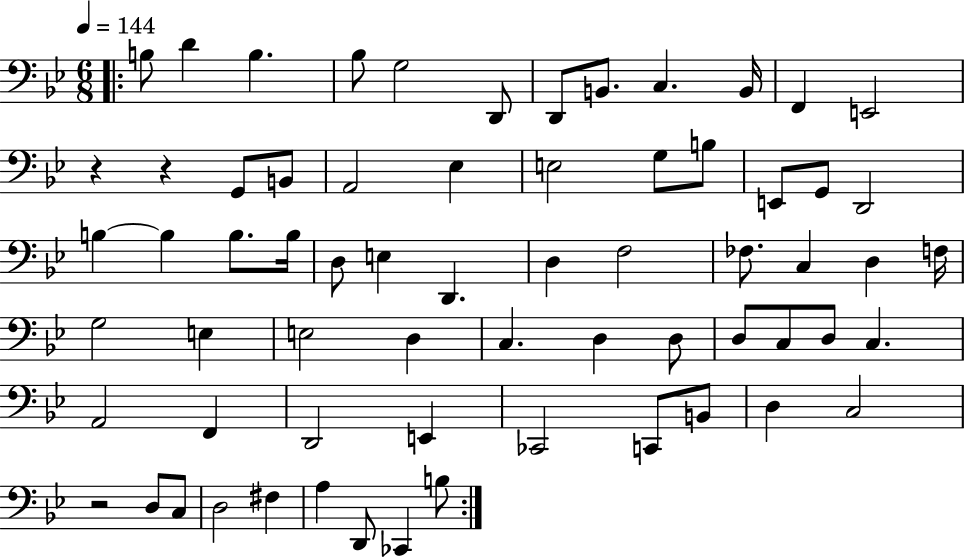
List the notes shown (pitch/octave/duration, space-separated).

B3/e D4/q B3/q. Bb3/e G3/h D2/e D2/e B2/e. C3/q. B2/s F2/q E2/h R/q R/q G2/e B2/e A2/h Eb3/q E3/h G3/e B3/e E2/e G2/e D2/h B3/q B3/q B3/e. B3/s D3/e E3/q D2/q. D3/q F3/h Fb3/e. C3/q D3/q F3/s G3/h E3/q E3/h D3/q C3/q. D3/q D3/e D3/e C3/e D3/e C3/q. A2/h F2/q D2/h E2/q Cb2/h C2/e B2/e D3/q C3/h R/h D3/e C3/e D3/h F#3/q A3/q D2/e Cb2/q B3/e